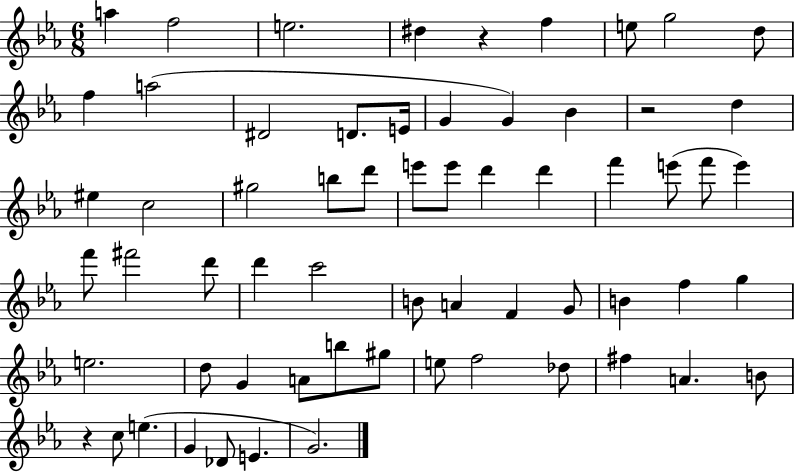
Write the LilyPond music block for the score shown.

{
  \clef treble
  \numericTimeSignature
  \time 6/8
  \key ees \major
  a''4 f''2 | e''2. | dis''4 r4 f''4 | e''8 g''2 d''8 | \break f''4 a''2( | dis'2 d'8. e'16 | g'4 g'4) bes'4 | r2 d''4 | \break eis''4 c''2 | gis''2 b''8 d'''8 | e'''8 e'''8 d'''4 d'''4 | f'''4 e'''8( f'''8 e'''4) | \break f'''8 fis'''2 d'''8 | d'''4 c'''2 | b'8 a'4 f'4 g'8 | b'4 f''4 g''4 | \break e''2. | d''8 g'4 a'8 b''8 gis''8 | e''8 f''2 des''8 | fis''4 a'4. b'8 | \break r4 c''8 e''4.( | g'4 des'8 e'4. | g'2.) | \bar "|."
}